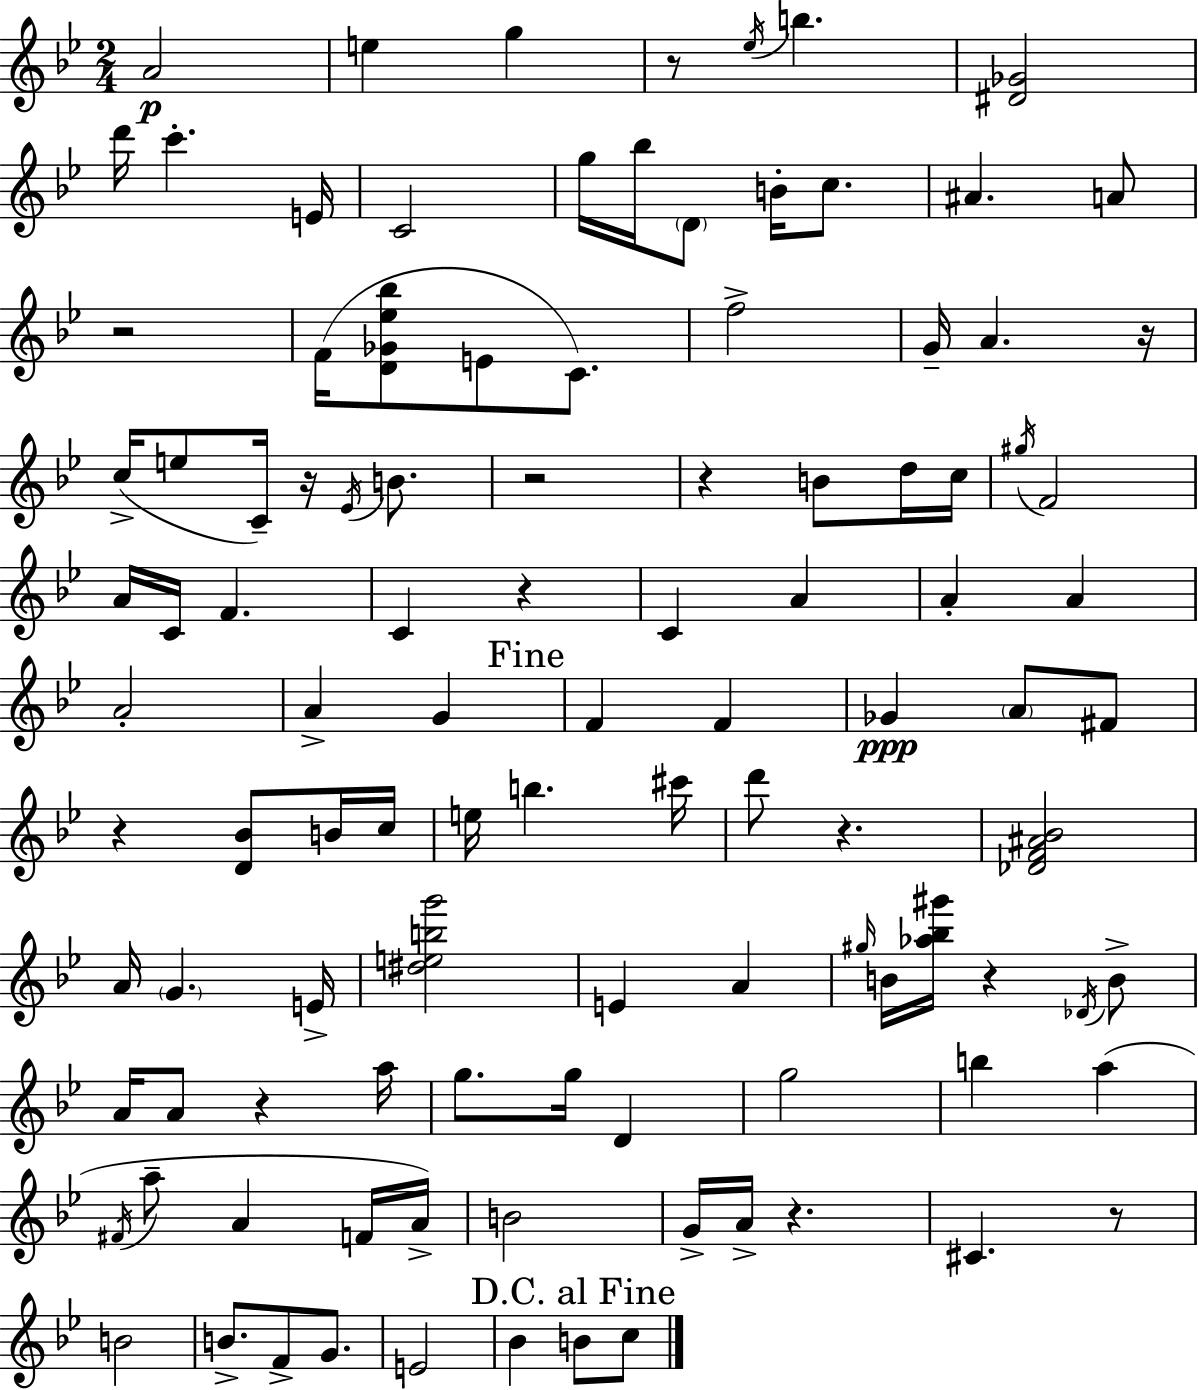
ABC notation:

X:1
T:
M:2/4
L:1/8
K:Gm
!p!A4 | =e2 g2 | z {/e/2} =b3 | [^D_G]4 |
d'/2 .c'3 =E/2 | C4 | g/2 b/2 D .=B/2 c3/2 | ^A3 =A |
z4 | (F/2 [D_Geb] =E C3/2) | !accent!f4 | !tenuto!G/2 A3 z/2 |
(!accent!c/2 =e !tenuto!C/2) z/2 {/_E/2} =B3/2 | z4 | z2 =B d/2 c/2 | {/^g/2} F4 |
A/2 C/2 F3 | C2 z2 | C2 A2 | .A2 A2 |
.A4 | !accent!A2 G2 "^Fine"| F2 F2 | !ppp!_G2 A ^F |
z2 [DB] =B/2 c/2 | =e/2 =b3 ^c'/2 | d' z3 | [_DF^AB]4 |
A/2 G3 !accent!=E/2 | [^d=e=bg']4 | =E2 A2 | {^g/2} =B/2 [_a_b^g']/2 z2 {/_D/2} !accent!=B |
A/2 A z2 a/2 | g3/2 g/2 D2 | g4 | =b2 (a2 |
{/^F/2} !tenuto!a A2 =F/2 !accent!A/2) | =B4 | !accent!G/2 !accent!A/2 z3 | ^C3 z |
=B4 | !accent!=B3/2 !accent!F G3/2 | =E4 | B2 =B c "^D.C. al Fine"|]